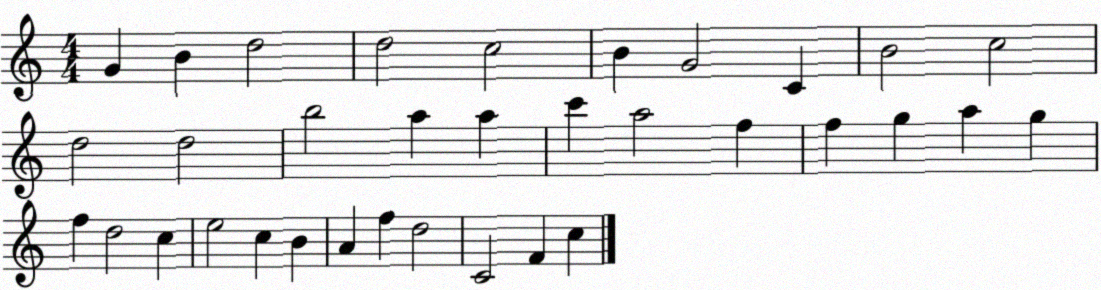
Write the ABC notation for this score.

X:1
T:
M:4/4
L:1/8
K:C
G2 B2 d4 | d4 c4 | B2 G4 C2 | B4 c4 |
d4 d4 | b4 a2 a2 | c'2 a4 f2 | f2 g2 a2 g2 |
f2 d4 c2 | e4 c2 B2 | A2 f2 d4 | C4 F2 c2 |]